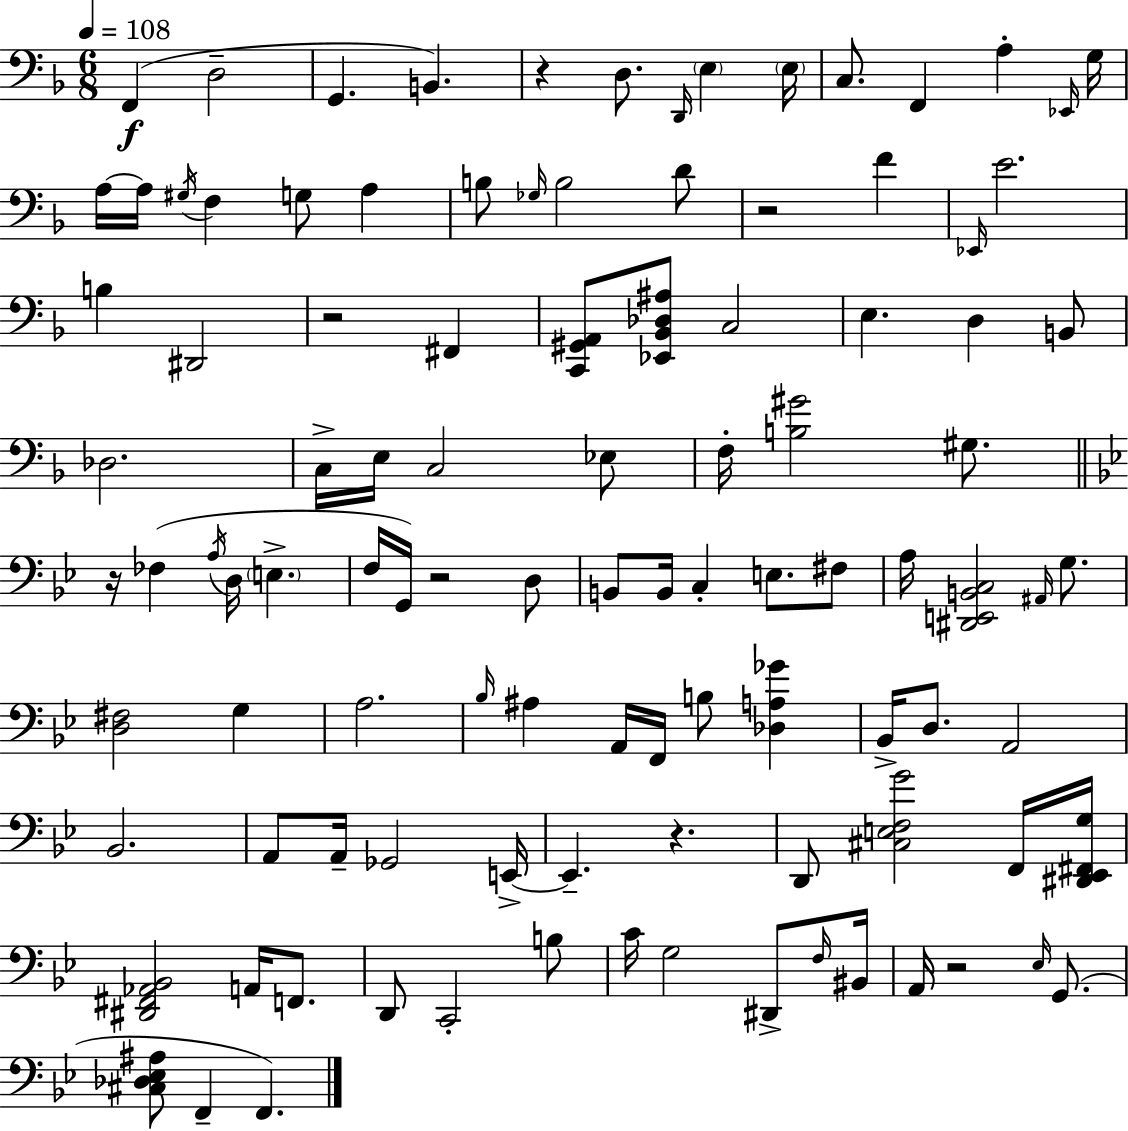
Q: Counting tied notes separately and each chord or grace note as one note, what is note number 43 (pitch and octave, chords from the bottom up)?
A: G#3